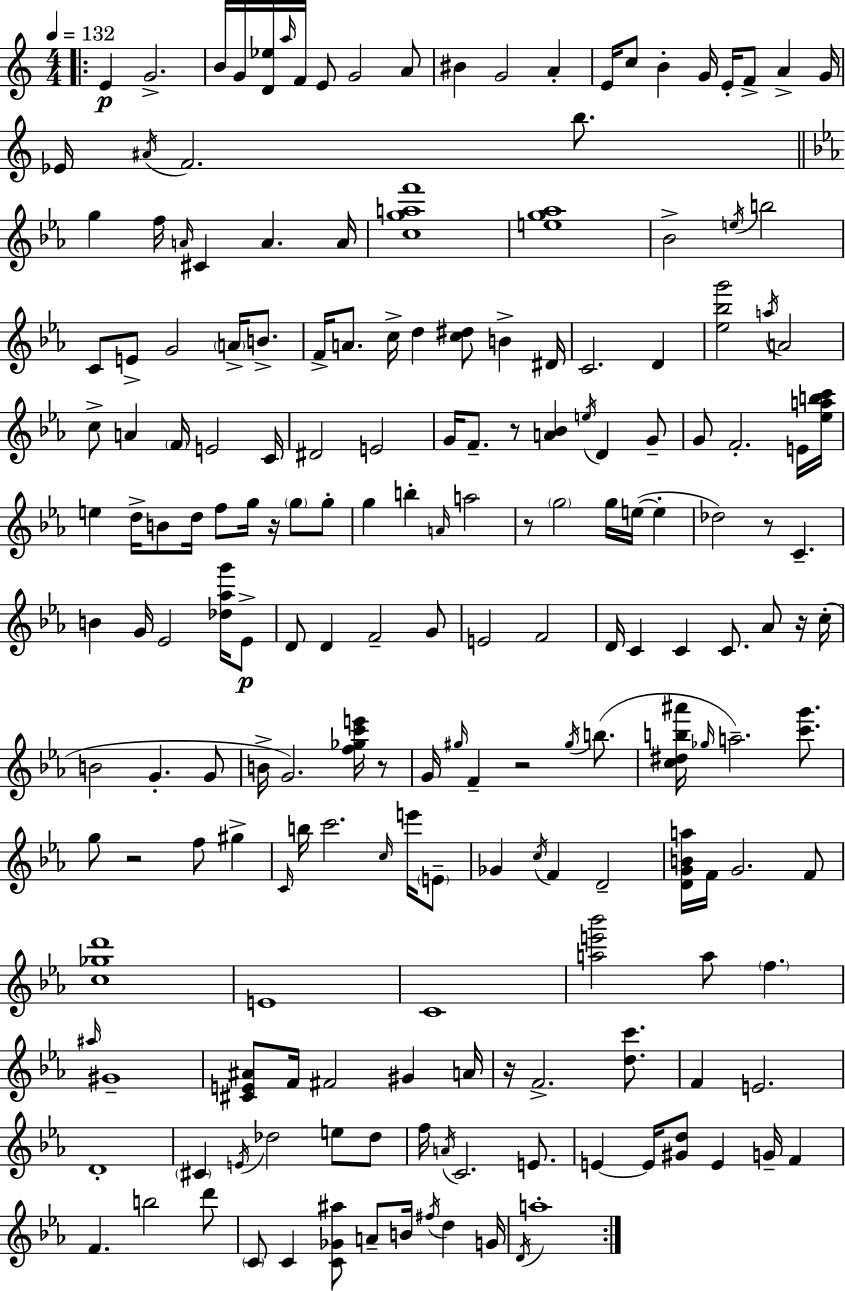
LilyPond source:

{
  \clef treble
  \numericTimeSignature
  \time 4/4
  \key a \minor
  \tempo 4 = 132
  \repeat volta 2 { \bar ".|:" e'4\p g'2.-> | b'16 g'16 <d' ees''>16 \grace { a''16 } f'16 e'8 g'2 a'8 | bis'4 g'2 a'4-. | e'16 c''8 b'4-. g'16 e'16-. f'8-> a'4-> g'16 | \break ees'16 \acciaccatura { ais'16 } f'2. b''8. | \bar "||" \break \key ees \major g''4 f''16 \grace { a'16 } cis'4 a'4. a'16 | <c'' g'' a'' f'''>1 | <e'' g'' aes''>1 | bes'2-> \acciaccatura { e''16 } b''2 | \break c'8 e'8-> g'2 \parenthesize a'16-> b'8.-> | f'16-> a'8. c''16-> d''4 <c'' dis''>8 b'4-> dis'16 | c'2. d'4 | <ees'' bes'' g'''>2 \acciaccatura { a''16 } a'2 | \break c''8-> a'4 \parenthesize f'16 e'2 c'16 | dis'2 e'2 | g'16 f'8.-- r8 <a' bes'>4 \acciaccatura { e''16 } d'4 g'8-- | g'8 f'2.-. e'16 <ees'' a'' b'' c'''>16 | \break e''4 d''16-> b'8 d''16 f''8 g''16 r16 \parenthesize g''8 g''8-. | g''4 b''4-. \grace { a'16 } a''2 | r8 \parenthesize g''2 g''16 e''16~( e''4-. | des''2) r8 c'4.-- | \break b'4 g'16 ees'2 <des'' aes'' g'''>16 ees'8->\p | d'8 d'4 f'2-- g'8 | e'2 f'2 | d'16 c'4 c'4 c'8. aes'8 r16 c''16-.( | \break b'2 g'4.-. g'8 | b'16-> g'2.) <f'' ges'' c''' e'''>16 r8 | g'16 \grace { gis''16 } f'4-- r2 \acciaccatura { gis''16 }( b''8. | <c'' dis'' b'' ais'''>16 \grace { ges''16 } a''2.--) <c''' g'''>8. | \break g''8 r2 f''8 gis''4-> | \grace { c'16 } b''16 c'''2. \grace { c''16 } e'''16 \parenthesize e'8-- | ges'4 \acciaccatura { c''16 } f'4 d'2-- | <d' g' b' a''>16 f'16 g'2. f'8 | \break <c'' ges'' d'''>1 | e'1 | c'1 | <a'' e''' bes'''>2 a''8 \parenthesize f''4. | \break \grace { ais''16 } gis'1-- | <cis' e' ais'>8 f'16 fis'2 gis'4 a'16 | r16 f'2.-> <d'' c'''>8. | f'4 e'2. | \break d'1-. | \parenthesize cis'4 \acciaccatura { e'16 } des''2 e''8 des''8 | f''16 \acciaccatura { a'16 } c'2. e'8. | e'4~ e'16 <gis' d''>8 e'4 g'16-- f'4 | \break f'4. b''2 d'''8 | \parenthesize c'8 c'4 <c' ges' ais''>8 a'8-- b'16 \acciaccatura { fis''16 } d''4 g'16 | \acciaccatura { d'16 } a''1-. | }
}